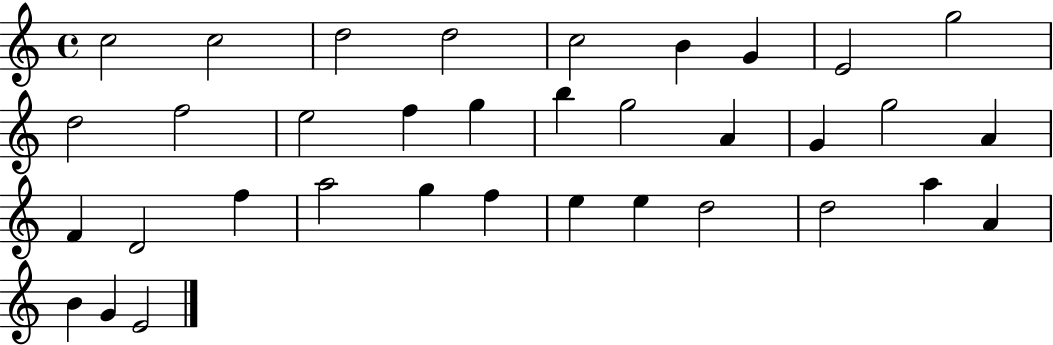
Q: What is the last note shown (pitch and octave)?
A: E4